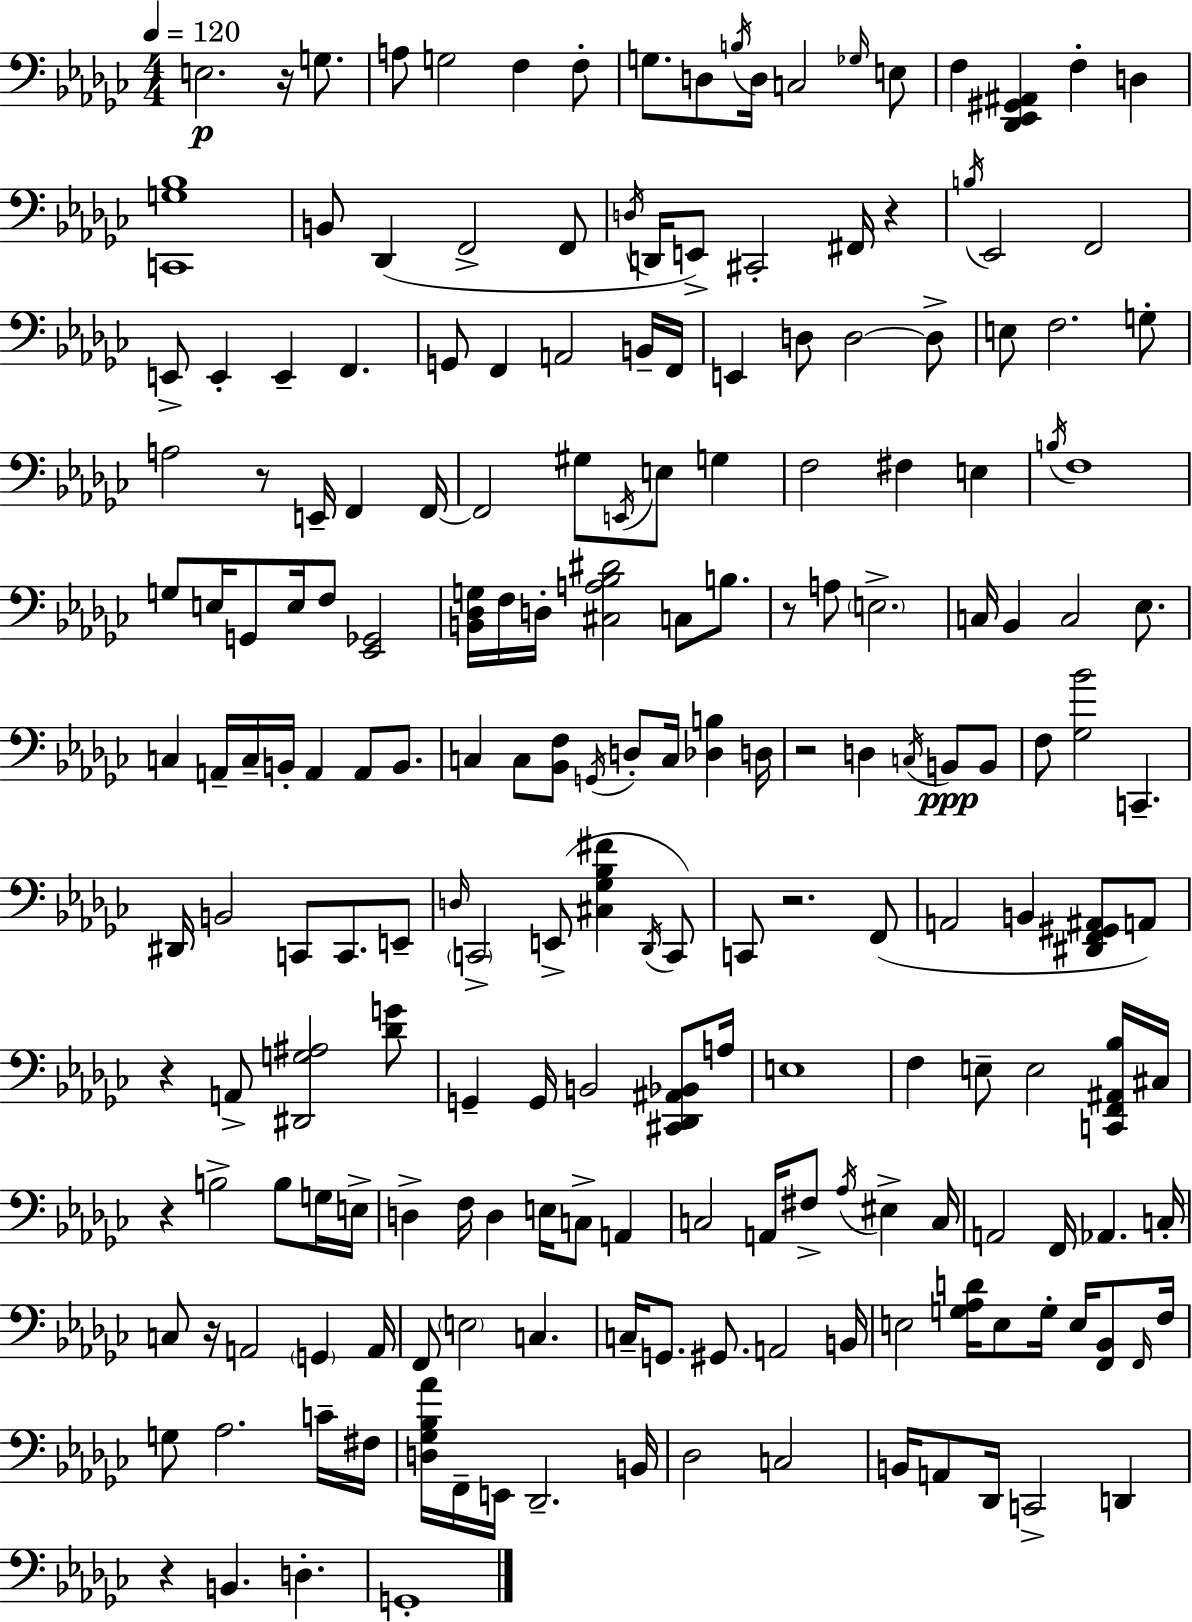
X:1
T:
M:4/4
L:1/8
Q:1/4=120
K:Ebm clef=bass
!p!=E,6 z/2 =G,3/2 | =A, =G,4 F,2 .F, | =G,3/2 =D, {/=B,/2} =D,/2 =C,4 {_G,/2} =E, | F,2 [D,,E,,^G,,^A,,]2 .F,2 =D,2 |
[=C,,=G,B,]8 | =B,, (D,,2 !accent!F,,4 F,, | {/=D,/2} =D,,/2 !accent!=E,,) .^C,,4 ^F,,/2 z2 | {/=B,/2} E,,4 F,,4 |
!accent!=E,, .=E,,2 !tenuto!=E,,2 F,,3 | =G,, F,,2 =A,,4 !tenuto!=B,,/2 F,,/2 | =E,,2 =D, =D,4- !accent!=D, | =E, F,6 .=G, |
=A,4 z !tenuto!=E,,/2 F,,2 F,,/2- | F,,4 ^G, {/=E,,/2} =E, =G,2 | F,4 ^F,2 =E,2 | {/=B,/2} F,8 |
=G, =E,/2 =G,, =E,/2 F, [_E,,_G,,]4 | [=B,,D,=G,]/2 F,/2 .=D,/2 [^C,=A,_B,^D]4 =C, =B,3/2 | z =A, !accent!=E,6 | =C,/2 B,,2 =C,4 E,3/2 |
=C,2 !tenuto!=A,,/2 !tenuto!=C,/2 .=B,,/2 =A,,2 =A,, =B,,3/2 | =C,2 =C, [B,,F,] {/=G,,/2} .=D, =C,/2 [_D,=B,]2 =D,/2 | z4 =D,2 {/=C,/2} !ppp!=B,, =B,, | F, [G,B]4 !tenuto!=C,,3 |
^D,,/2 =B,,4 =C,, =C,,3/2 !tenuto!=E,, | {=D,/2} !accent!=C,,4 (!accent!=E,, [^C,G,B,^F]2 {/_D,,/2} =C,,) | =C,, z6 (F,, | =A,,4 =B,,2 [^D,,F,,^G,,^A,,] =A,,) |
z2 !accent!=A,, [^D,,=G,^A,]4 [_D=G] | !tenuto!=G,,2 =G,,/2 =B,,4 [^C,,D,,^A,,_B,,] =A,/2 | =E,8 | F,2 !tenuto!=E, =E,4 [=C,,F,,^A,,B,]/2 ^C,/2 |
z2 !accent!=B,4 =B, =G,/2 !accent!=E,/2 | !accent!=D,2 F,/2 =D,2 =E,/2 !accent!=C, =A,,2 | =C,4 =A,,/2 !accent!^F, {/_A,/2} !accent!^E,2 =C,/2 | =A,,4 F,,/2 _A,,3 .=C,/2 |
=C, z/2 =A,,4 =G,,2 =A,,/2 | F,, =E,4 =C,3 | !tenuto!=C,/2 =G,,3/2 ^G,,3/2 =A,,4 =B,,/2 | =E,4 [=G,A,=D]/2 =E, .=G,/2 =E,/2 [F,,B,,] {F,,/2} F,/2 |
=G, A,6 !tenuto!=C/2 ^F,/2 | [=D,G,B,A]/2 !tenuto!F,,/2 =E,,/2 !tenuto!_D,,6 =B,,/2 | D,4 =C,4 | =B,,/2 =A,, D,,/2 !accent!=C,,4 =D,,2 |
z2 =B,,3 .=D,3 | .=G,,8 |]